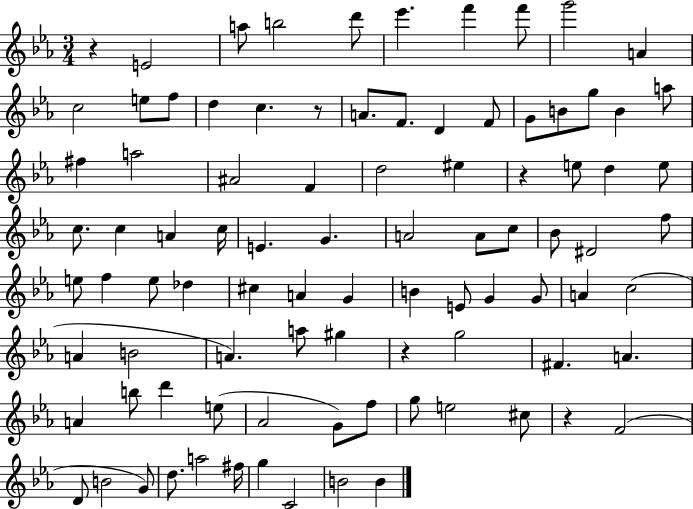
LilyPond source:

{
  \clef treble
  \numericTimeSignature
  \time 3/4
  \key ees \major
  r4 e'2 | a''8 b''2 d'''8 | ees'''4. f'''4 f'''8 | g'''2 a'4 | \break c''2 e''8 f''8 | d''4 c''4. r8 | a'8. f'8. d'4 f'8 | g'8 b'8 g''8 b'4 a''8 | \break fis''4 a''2 | ais'2 f'4 | d''2 eis''4 | r4 e''8 d''4 e''8 | \break c''8. c''4 a'4 c''16 | e'4. g'4. | a'2 a'8 c''8 | bes'8 dis'2 f''8 | \break e''8 f''4 e''8 des''4 | cis''4 a'4 g'4 | b'4 e'8 g'4 g'8 | a'4 c''2( | \break a'4 b'2 | a'4.) a''8 gis''4 | r4 g''2 | fis'4. a'4. | \break a'4 b''8 d'''4 e''8( | aes'2 g'8) f''8 | g''8 e''2 cis''8 | r4 f'2( | \break d'8 b'2 g'8) | d''8. a''2 fis''16 | g''4 c'2 | b'2 b'4 | \break \bar "|."
}